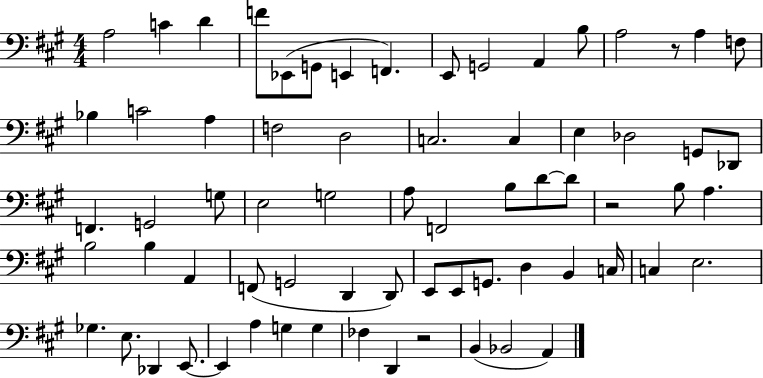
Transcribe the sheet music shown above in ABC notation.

X:1
T:
M:4/4
L:1/8
K:A clef=bass
A,4 =C2 D2 | =F (_E,, =G,, =E,,2 =F,,3) | E,, =G,,4 A,,2 B, | A,4 z A,2 =F, |
_B,2 =C4 A,2 | =F,4 D,4 | =C,6 =C,2 | E,2 _D,4 =G,, _D,, |
=F,,3 =G,,4 =G, | E,4 =G,4 | A, =F,,4 B, D- D | z4 B, A,3 |
B,4 B,2 A,,2 | (=F,, =G,,4 D,,2 D,,) | E,, E,, =G,,3/2 D,2 B,,2 =C,/2 | =C,2 E,6 |
_G,3 E,3/2 _D,,2 E,,3/2- | E,,2 A,2 =G,2 =G,2 | _F,2 D,,2 z4 | (B,,2 _B,,4 A,,2) |]